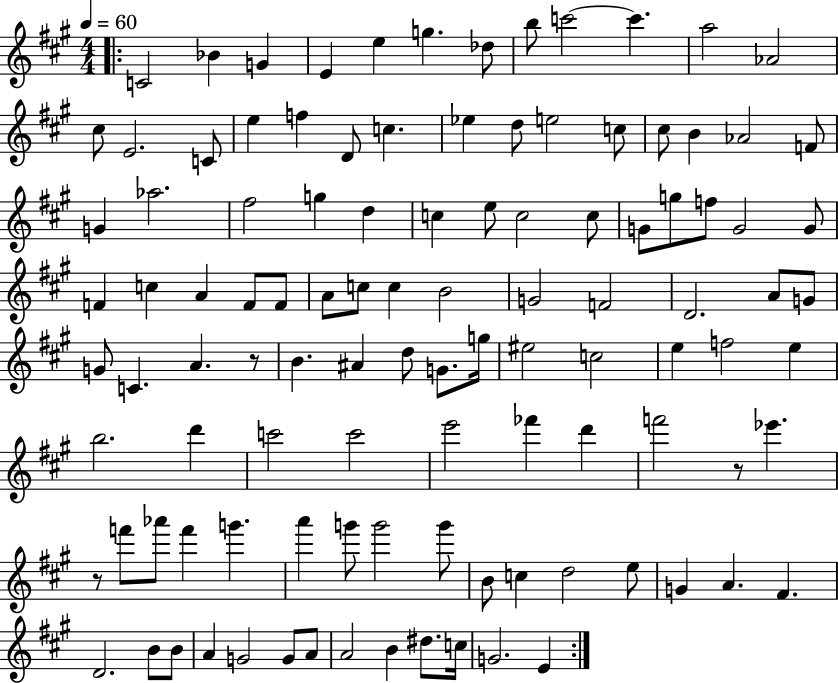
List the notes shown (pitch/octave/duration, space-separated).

C4/h Bb4/q G4/q E4/q E5/q G5/q. Db5/e B5/e C6/h C6/q. A5/h Ab4/h C#5/e E4/h. C4/e E5/q F5/q D4/e C5/q. Eb5/q D5/e E5/h C5/e C#5/e B4/q Ab4/h F4/e G4/q Ab5/h. F#5/h G5/q D5/q C5/q E5/e C5/h C5/e G4/e G5/e F5/e G4/h G4/e F4/q C5/q A4/q F4/e F4/e A4/e C5/e C5/q B4/h G4/h F4/h D4/h. A4/e G4/e G4/e C4/q. A4/q. R/e B4/q. A#4/q D5/e G4/e. G5/s E#5/h C5/h E5/q F5/h E5/q B5/h. D6/q C6/h C6/h E6/h Fb6/q D6/q F6/h R/e Eb6/q. R/e F6/e Ab6/e F6/q G6/q. A6/q G6/e G6/h G6/e B4/e C5/q D5/h E5/e G4/q A4/q. F#4/q. D4/h. B4/e B4/e A4/q G4/h G4/e A4/e A4/h B4/q D#5/e. C5/s G4/h. E4/q